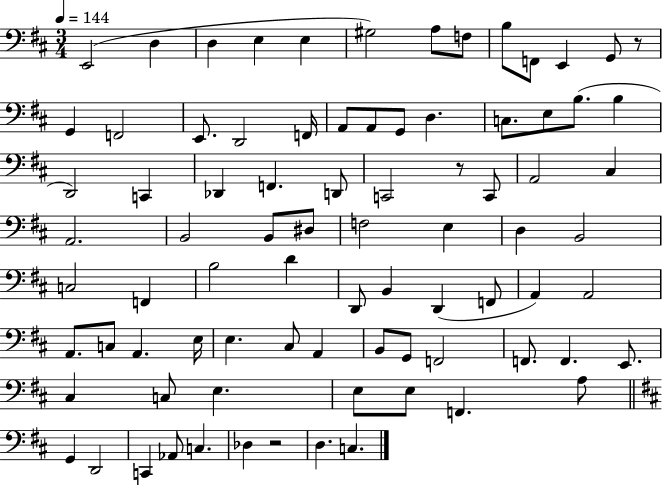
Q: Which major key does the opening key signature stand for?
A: D major